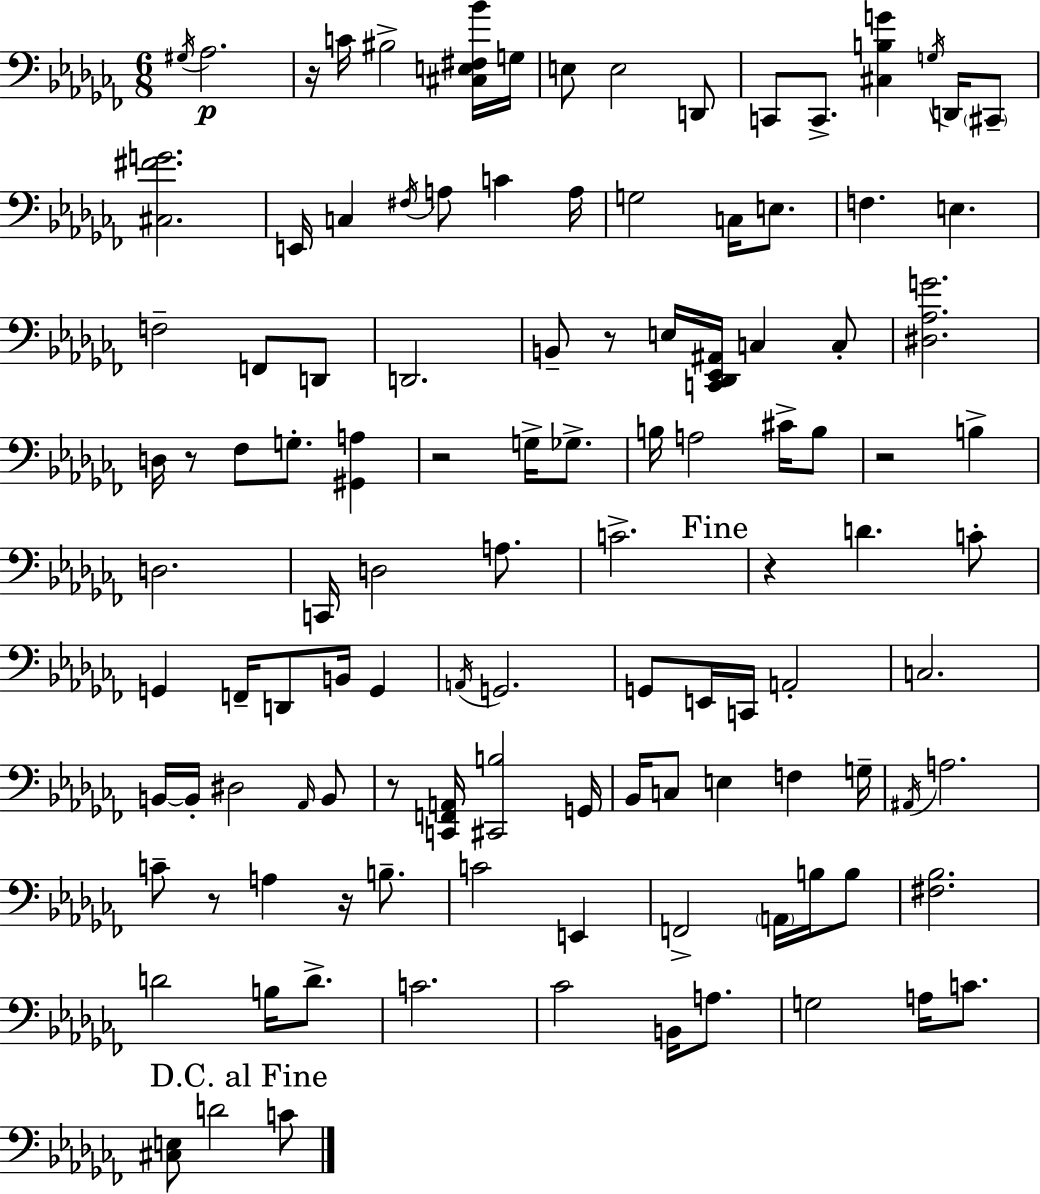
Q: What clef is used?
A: bass